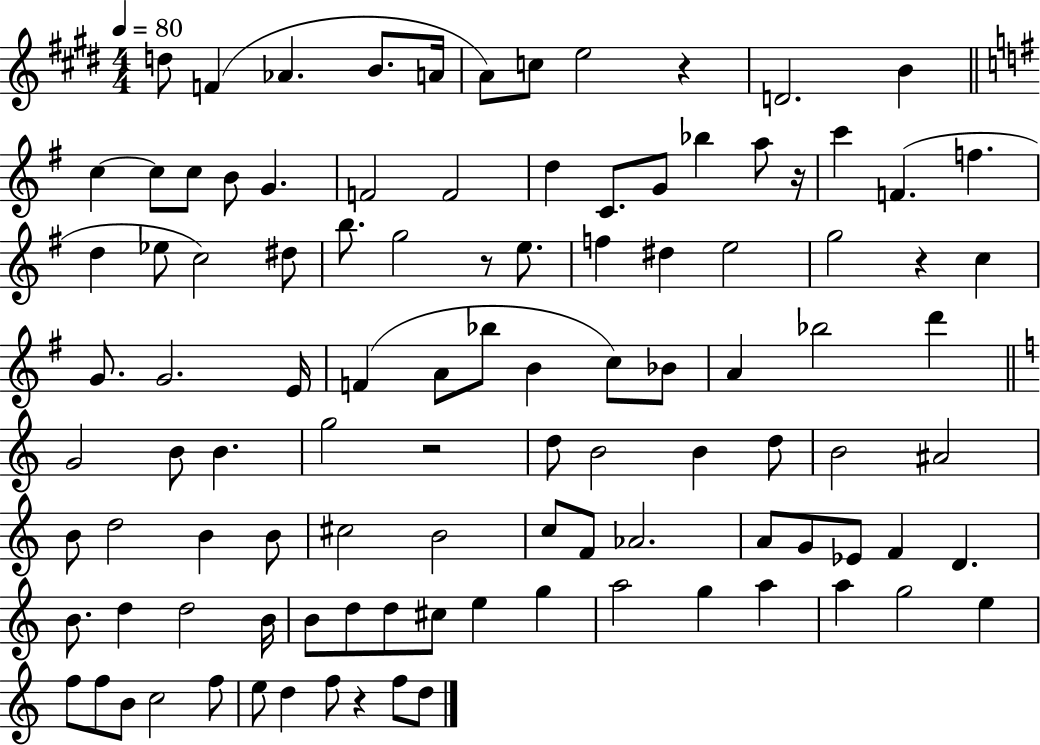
D5/e F4/q Ab4/q. B4/e. A4/s A4/e C5/e E5/h R/q D4/h. B4/q C5/q C5/e C5/e B4/e G4/q. F4/h F4/h D5/q C4/e. G4/e Bb5/q A5/e R/s C6/q F4/q. F5/q. D5/q Eb5/e C5/h D#5/e B5/e. G5/h R/e E5/e. F5/q D#5/q E5/h G5/h R/q C5/q G4/e. G4/h. E4/s F4/q A4/e Bb5/e B4/q C5/e Bb4/e A4/q Bb5/h D6/q G4/h B4/e B4/q. G5/h R/h D5/e B4/h B4/q D5/e B4/h A#4/h B4/e D5/h B4/q B4/e C#5/h B4/h C5/e F4/e Ab4/h. A4/e G4/e Eb4/e F4/q D4/q. B4/e. D5/q D5/h B4/s B4/e D5/e D5/e C#5/e E5/q G5/q A5/h G5/q A5/q A5/q G5/h E5/q F5/e F5/e B4/e C5/h F5/e E5/e D5/q F5/e R/q F5/e D5/e